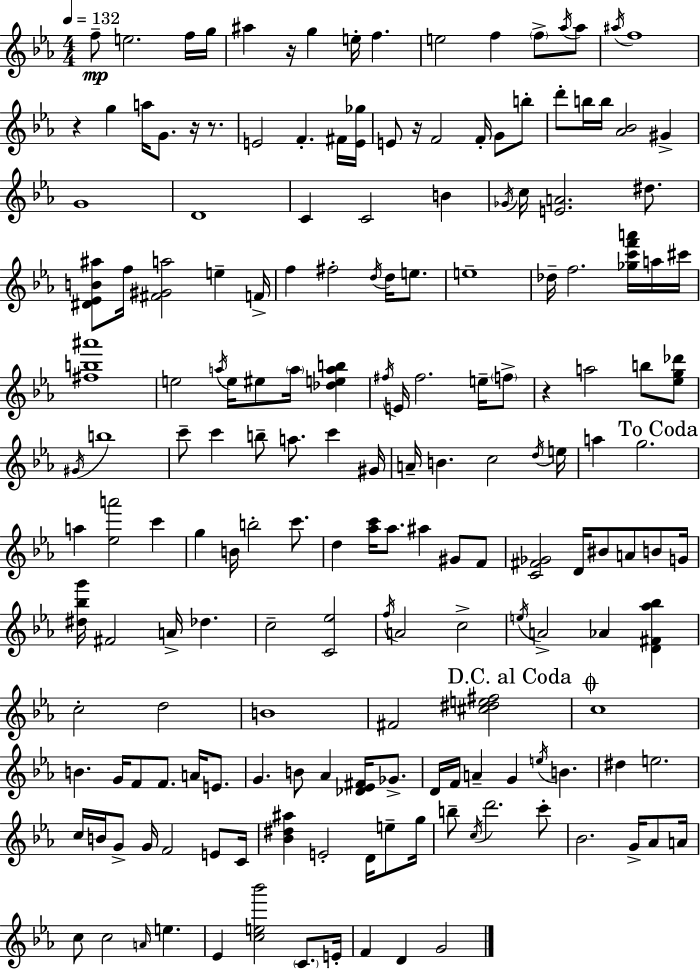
X:1
T:
M:4/4
L:1/8
Q:1/4=132
K:Cm
!mp!!tenuto!f =e6 f/2 g/2 | ^a2 z/2 g2 .=e/2 f3 | =e4 f2 !accent!f {/a/2} a | {/^a/2} f8 |
z2 g2 =a/2 G3/2 z/2 z3/2 | =E4 .F3 ^F/2 [=E_g]/2 | =E z/2 F4 .F/2 G .=b | .d' =b/2 =b/2 [A_B]4 !accent!^G2 |
G8 | D8 | C2 C4 =B2 | {/_G/2} c/2 [=E=A]6 ^d3/2 |
[^DE=B^a] f/2 [^F^G=a]4 !tenuto!=e2 !accent!=F/2 | f2 .^f4 {/d/2} d/2 =e3/2 | !tenuto!=e8 | !tenuto!_d/2 f6 [_gc'f'=a']/2 =a/2 ^c'/2 |
[^f=b^a']8 | =e4 {/=a/2} =e/2 ^e =a/2 [_d=e=a=b]2 | {/^f/2} =E/2 ^f6 !tenuto!=e/2 !accent!=f | z2 =a4 =b [eg_d'] |
{/^G/2} =b8 | !tenuto!c' c'2 !tenuto!=b =a3/2 c'2 ^G/2 | !tenuto!=A/2 =B3 c4 {/d/2} =e/2 | =a2 g6 "^To Coda"|
=a2 [e=a']4 c'2 | g2 =B/2 .=b4 c'3/2 | d2 [ac']/2 a3/2 ^a2 ^G F | [C^F_G]4 D/2 ^B =A =B =G/2 |
[^dbg']/2 ^F4 !accent!=A/2 _d3 | !tenuto!c4 [Ce]4 | {/f/2} =A4 !accent!c4 | {/=e/2} !accent!=A4 _A2 [D^F_ab]2 |
.c4 d4 | =B8 | ^F4 [^c^d=e^f]4 "^D.C. al Coda"| !coda!c8 |
=B3 G/2 F F3/2 =A/2 =E3/2 | G3 =B A2 [_DE^F]/2 !accent!_G3/2 | D/2 F/2 !tenuto!=A2 G2 {/=e/2} =B3 | ^d2 =e6 |
c/2 =B/2 !accent!G G/2 F4 =E C/2 | [B^d^a]2 .=E4 =D/2 !tenuto!=e g/2 | !tenuto!=b {/c/2} d'6 .c' | B6 !accent!G/2 A =A/2 |
c c4 {=A/2} =e3 | E2 [c=eb']4 C3/2 .=E/2 | F2 D2 G4 |]